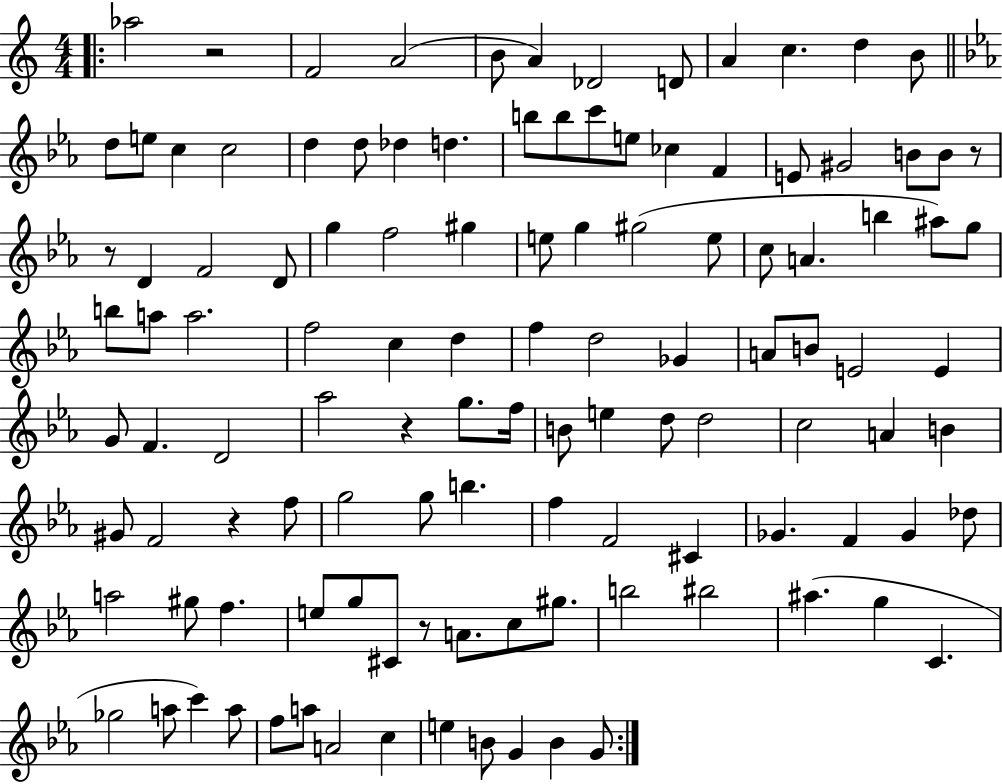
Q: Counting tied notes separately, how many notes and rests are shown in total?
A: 116